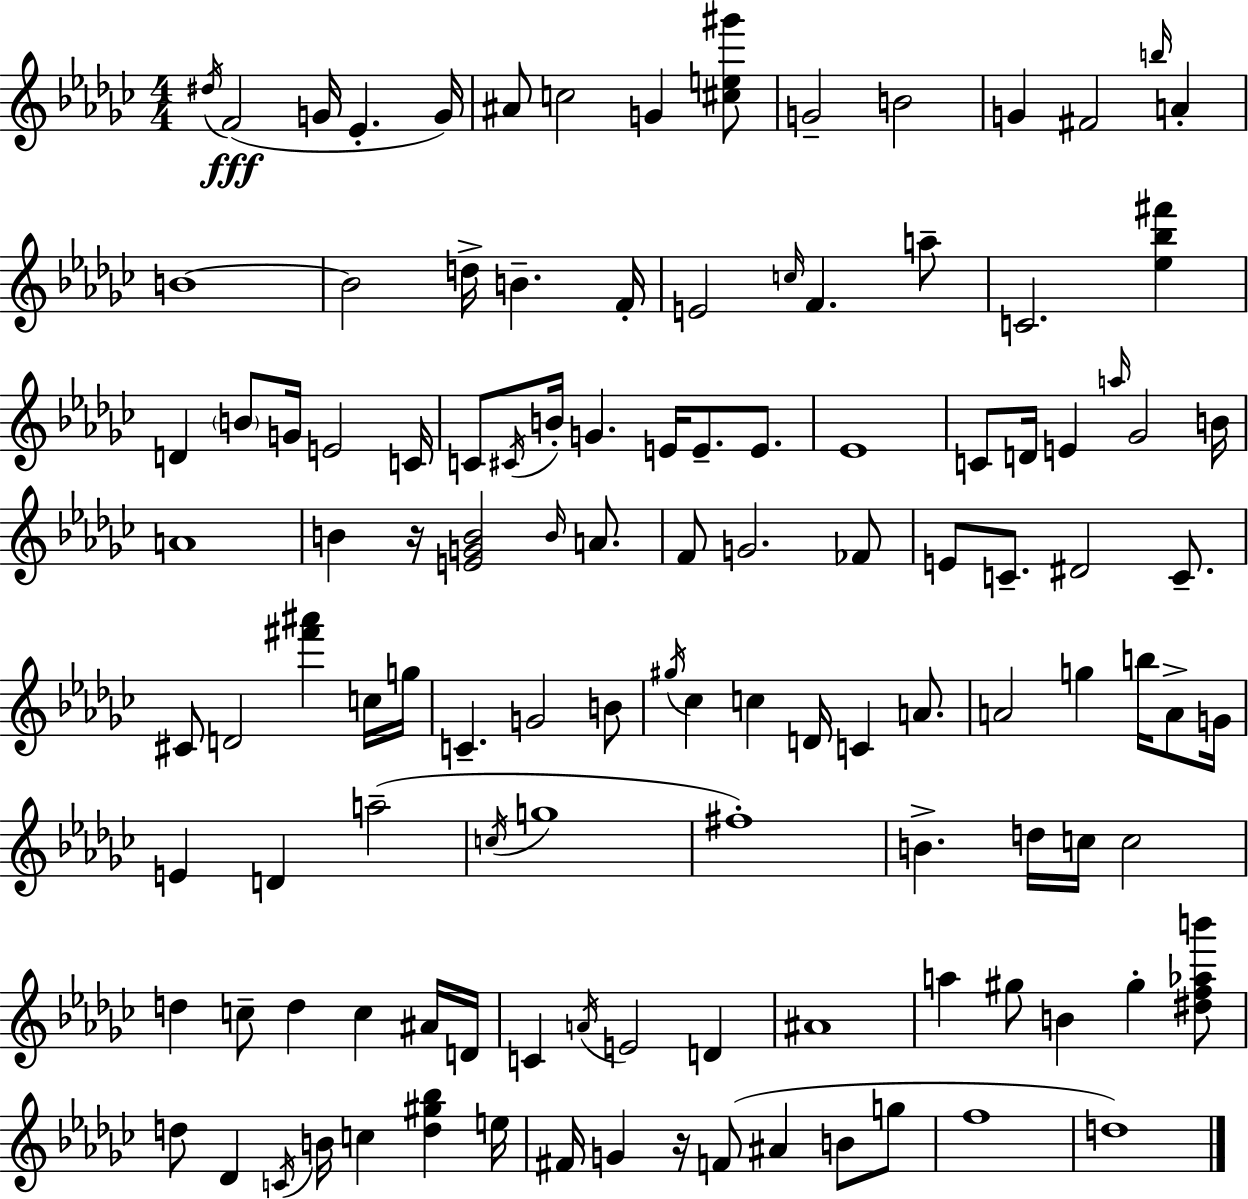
{D#5/s} F4/h G4/s Eb4/q. G4/s A#4/e C5/h G4/q [C#5,E5,G#6]/e G4/h B4/h G4/q F#4/h {B5/s} A4/q B4/w B4/h D5/s B4/q. F4/s E4/h {C5/s} F4/q. A5/e C4/h. [Eb5,Bb5,F#6]/q D4/q B4/e G4/s E4/h C4/s C4/e {C#4/s} B4/s G4/q. E4/s E4/e. E4/e. Eb4/w C4/e D4/s E4/q {A5/s} Gb4/h B4/s A4/w B4/q R/s [E4,G4,B4]/h {B4/s} A4/e. F4/e G4/h. Fb4/e E4/e C4/e. D#4/h C4/e. C#4/e D4/h [F#6,A#6]/q C5/s G5/s C4/q. G4/h B4/e {G#5/s} Cb5/q C5/q D4/s C4/q A4/e. A4/h G5/q B5/s A4/e G4/s E4/q D4/q A5/h {C5/s} G5/w F#5/w B4/q. D5/s C5/s C5/h D5/q C5/e D5/q C5/q A#4/s D4/s C4/q {A4/s} E4/h D4/q A#4/w A5/q G#5/e B4/q G#5/q [D#5,F5,Ab5,B6]/e D5/e Db4/q {C4/s} B4/s C5/q [D5,G#5,Bb5]/q E5/s F#4/s G4/q R/s F4/e A#4/q B4/e G5/e F5/w D5/w